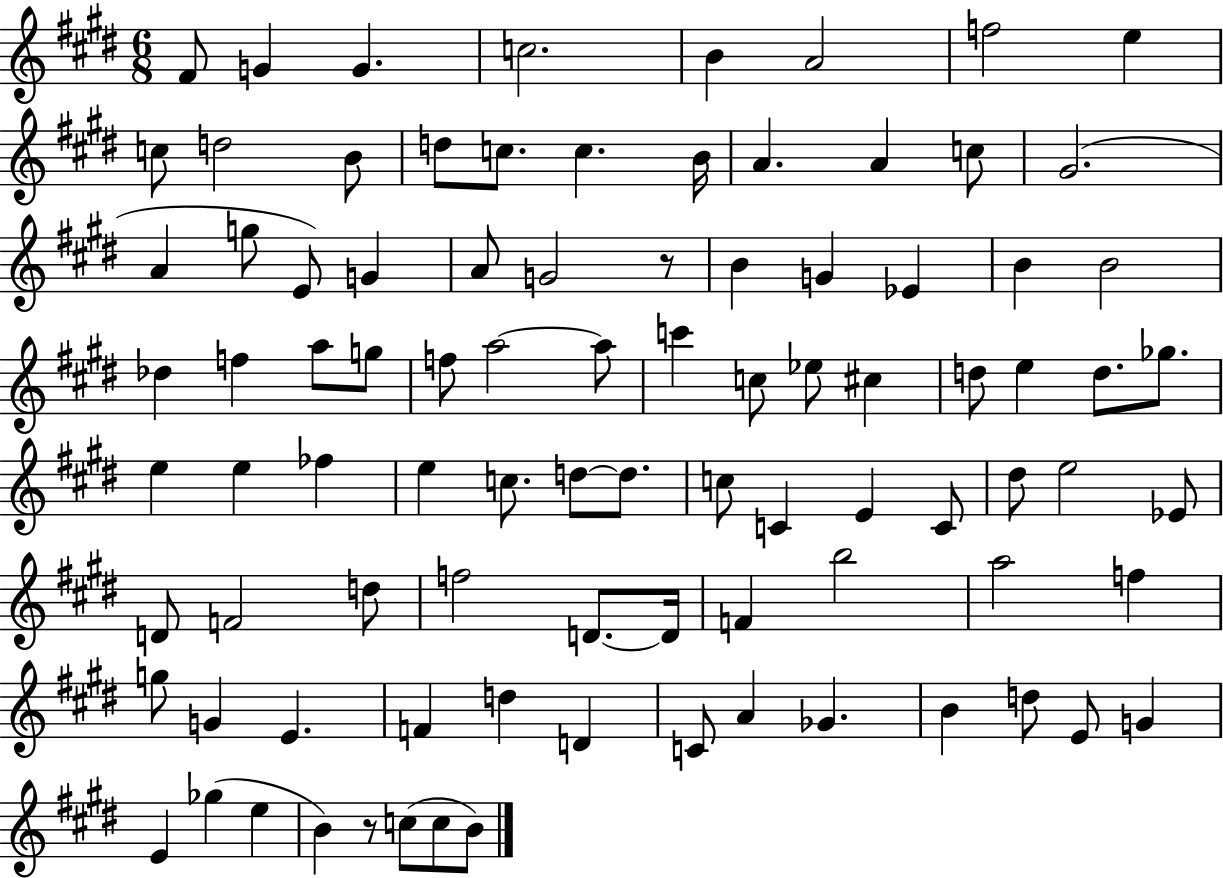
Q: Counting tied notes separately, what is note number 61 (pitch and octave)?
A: F4